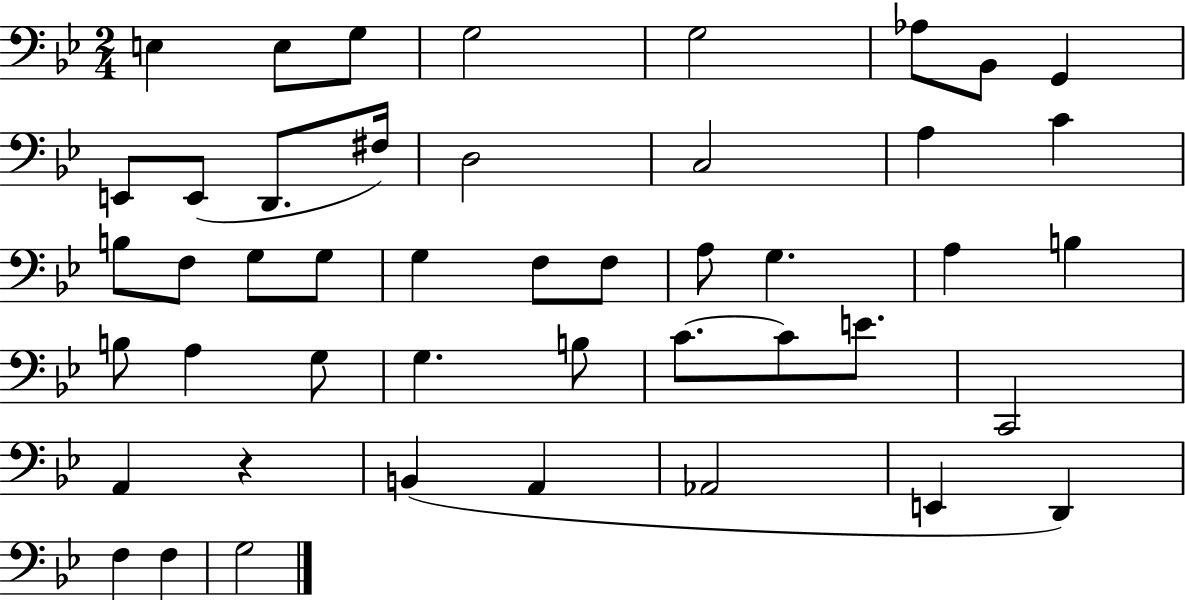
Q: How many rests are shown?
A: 1